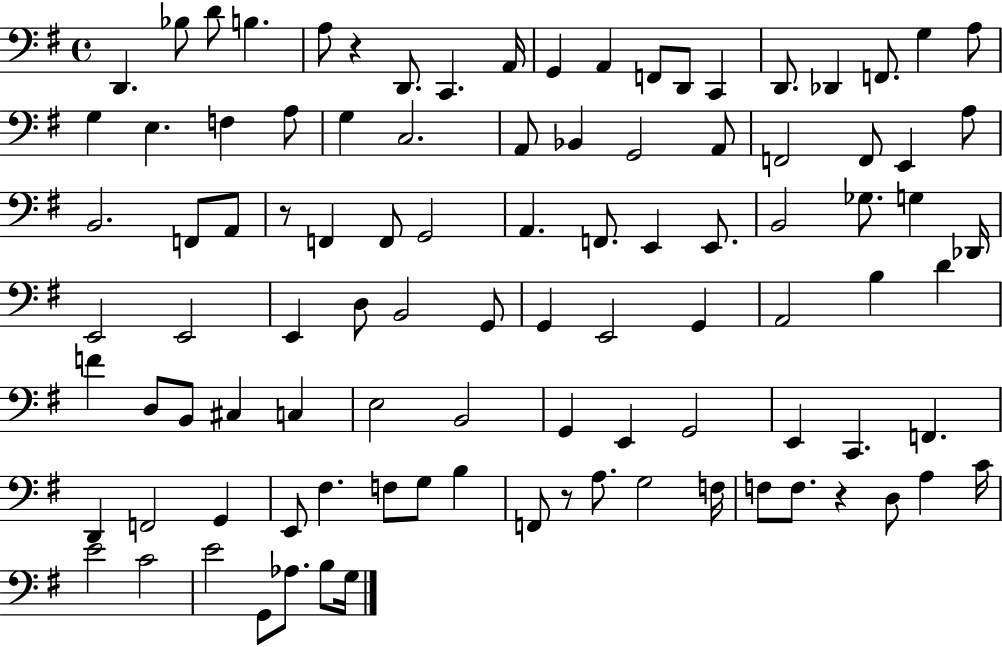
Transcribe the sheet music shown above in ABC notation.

X:1
T:
M:C
L:1/8
K:G clef=bass
D,,3 _B, D =B,3 | A, z2 D,,3/2 C,,3 A,,/2 | G,,2 A,,2 =F,, D,, C,,2 | D,,3/2 _D,,2 =F,,3/2 G,2 A, |
G,2 E,3 =F,2 A, | G,2 C,6 | A,, _B,,2 G,,4 A,, | =F,,4 =F,, E,,2 A, |
B,,6 =F,, A,, | z =F,,2 =F,, G,,4 | A,,3 =F,,3/2 E,,2 E,,3/2 | B,,4 _G,3/2 =G,2 _D,,/2 |
E,,4 E,,4 | E,,2 D, B,,4 G,, | G,,2 E,,4 G,,2 | A,,4 B,2 D2 |
=F2 D, B,, ^C,2 =C,2 | E,4 B,,4 | G,,2 E,,2 G,,4 | E,,2 C,,3 =F,,3 |
D,,2 =F,,4 G,,2 | E,, F,3 =F, G, B,2 | =F,, z A,3/2 G,4 =F,/2 | =F, =F,3/2 z2 D, A,2 C/2 |
E4 C4 | E4 G,, _A,3/2 B, G,/2 |]